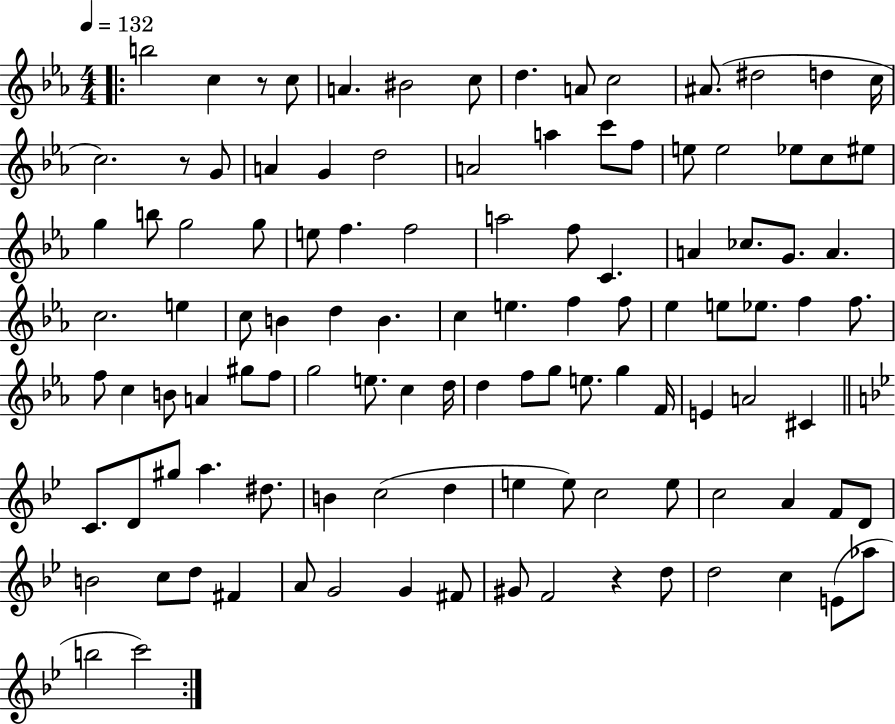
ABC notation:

X:1
T:
M:4/4
L:1/8
Q:1/4=132
K:Eb
|: =b4 c2 z c | =A3 ^B4 c | d3 =A c4 | (^A3/2 ^d4 =d2 c/2 |
c6) z G | =A2 G2 d4 | =A4 =a2 c' f | =e =e4 _e c ^e |
g2 =b g4 g | =e f3 f4 | =a4 f C3 | =A2 _c3/2 G3/2 =A3 |
c6 =e2 | c =B2 d2 =B3 | c2 =e3 f2 f | e2 =e _e3/2 f2 f3/2 |
f c2 =B =A2 ^g f | g4 =e3/2 c2 d/2 | d2 f g =e3/2 g2 F/2 | =E2 =A4 ^C2 ||
K:Bb
C3/2 D ^g a3 ^d3/2 | =B2 (c4 d2 | =e2 =e) c4 =e | c4 A2 F D |
=B4 c d ^F2 | A G4 G2 ^F | ^G F4 z2 d | d4 c2 (=E _a |
=b4 c'4) :|